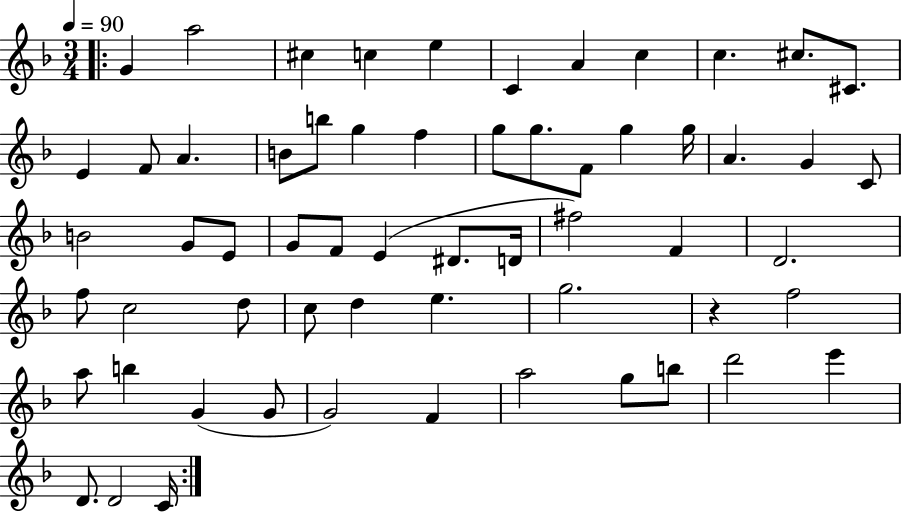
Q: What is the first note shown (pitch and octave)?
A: G4